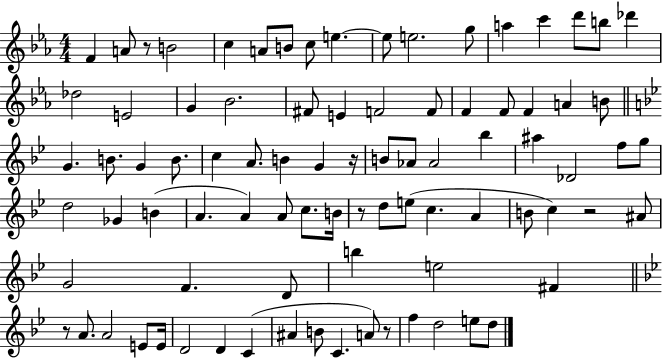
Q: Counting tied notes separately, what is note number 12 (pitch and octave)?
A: A5